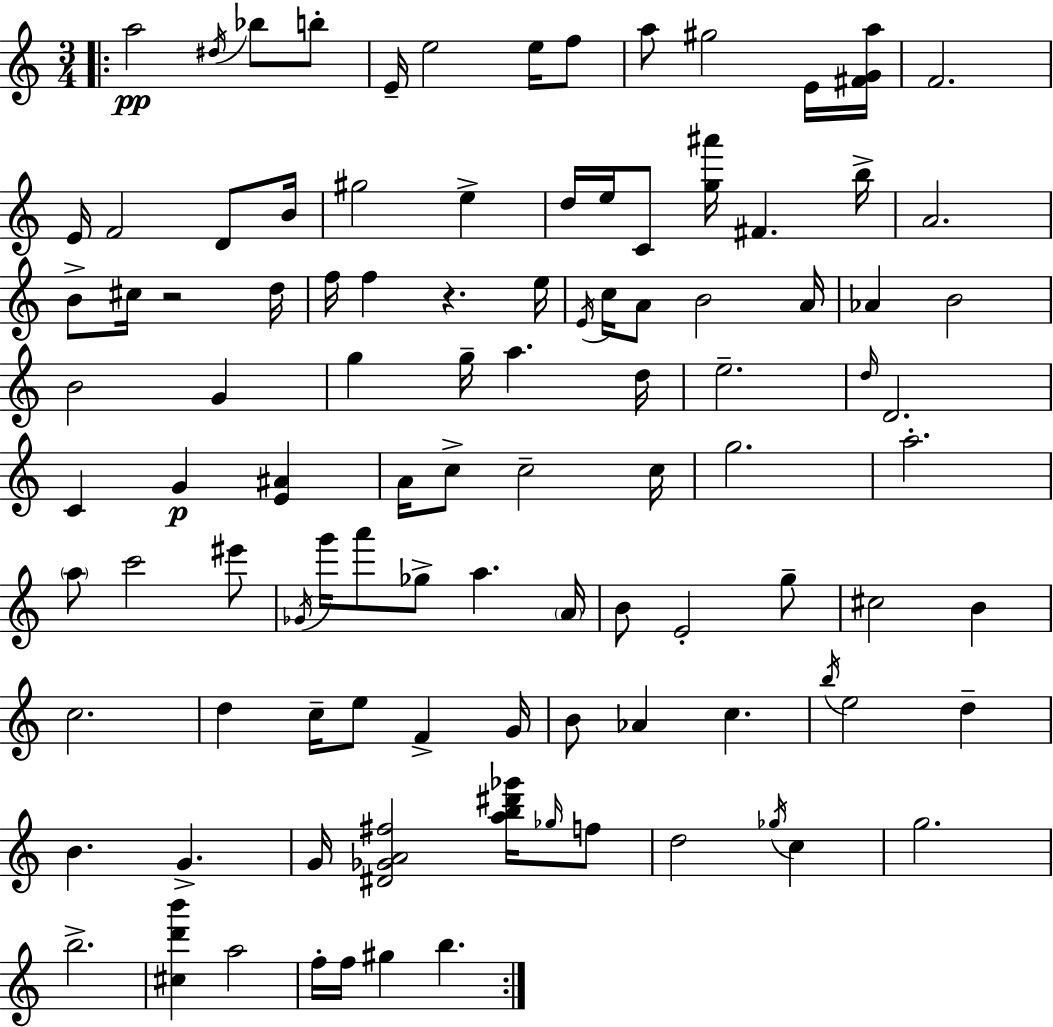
A5/h {D#5/s} Bb5/e B5/e E4/s E5/h E5/s F5/e A5/e G#5/h E4/s [F#4,G4,A5]/s F4/h. E4/s F4/h D4/e B4/s G#5/h E5/q D5/s E5/s C4/e [G5,A#6]/s F#4/q. B5/s A4/h. B4/e C#5/s R/h D5/s F5/s F5/q R/q. E5/s {E4/s} C5/s A4/e B4/h A4/s Ab4/q B4/h B4/h G4/q G5/q G5/s A5/q. D5/s E5/h. {D5/s} D4/h. C4/q G4/q [E4,A#4]/q A4/s C5/e C5/h C5/s G5/h. A5/h. A5/e C6/h E#6/e {Gb4/s} G6/s A6/e Gb5/e A5/q. A4/s B4/e E4/h G5/e C#5/h B4/q C5/h. D5/q C5/s E5/e F4/q G4/s B4/e Ab4/q C5/q. {B5/s} E5/h D5/q B4/q. G4/q. G4/s [D#4,Gb4,A4,F#5]/h [A5,B5,D#6,Gb6]/s {Gb5/s} F5/e D5/h {Gb5/s} C5/q G5/h. B5/h. [C#5,D6,B6]/q A5/h F5/s F5/s G#5/q B5/q.